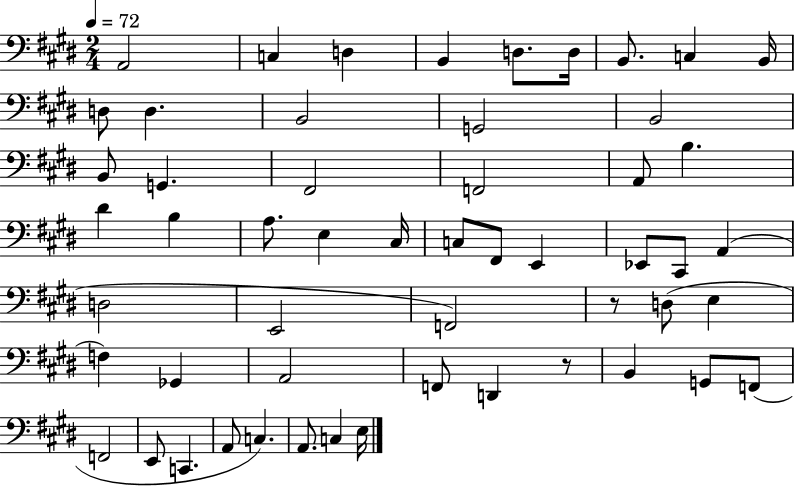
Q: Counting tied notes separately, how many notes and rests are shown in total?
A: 54